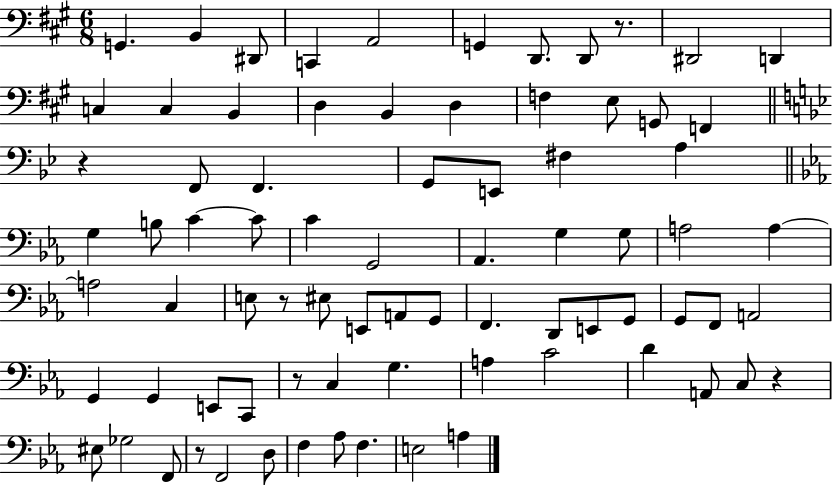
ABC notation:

X:1
T:
M:6/8
L:1/8
K:A clef=bass
=G,,3 B,,2 ^D,, | =C,,2 A,,4 | =G,,2 D,,3/2 D,, z3/2 | ^D,,4 =D,,2 |
=C,2 =C,2 B,,2 | D,2 B,,2 D,2 | =F,2 E, =G,, =F,,2 ||
K:Gm clef=bass
z2 F,, F,,3 | G,, =E,, ^F,2 A,2 ||
K:Eb clef=bass
G,2 =B, C2- C | C2 G,,4 | A,,3 G,2 G, | =A,4 =A,2- |
=A,4 C,2 | =E, z ^E, =E,, =A,, G,, | F,,3 D,, =E,, G,, | G,, F,, =A,,4 |
G,,2 G,,2 =E,, C,, | z C,2 G,3 | =A,2 C4 | D2 =A,, C, z2 |
^E, _G,4 F,, | z F,,4 D, | F,2 A, F,3 | =E,4 =A,2 |]